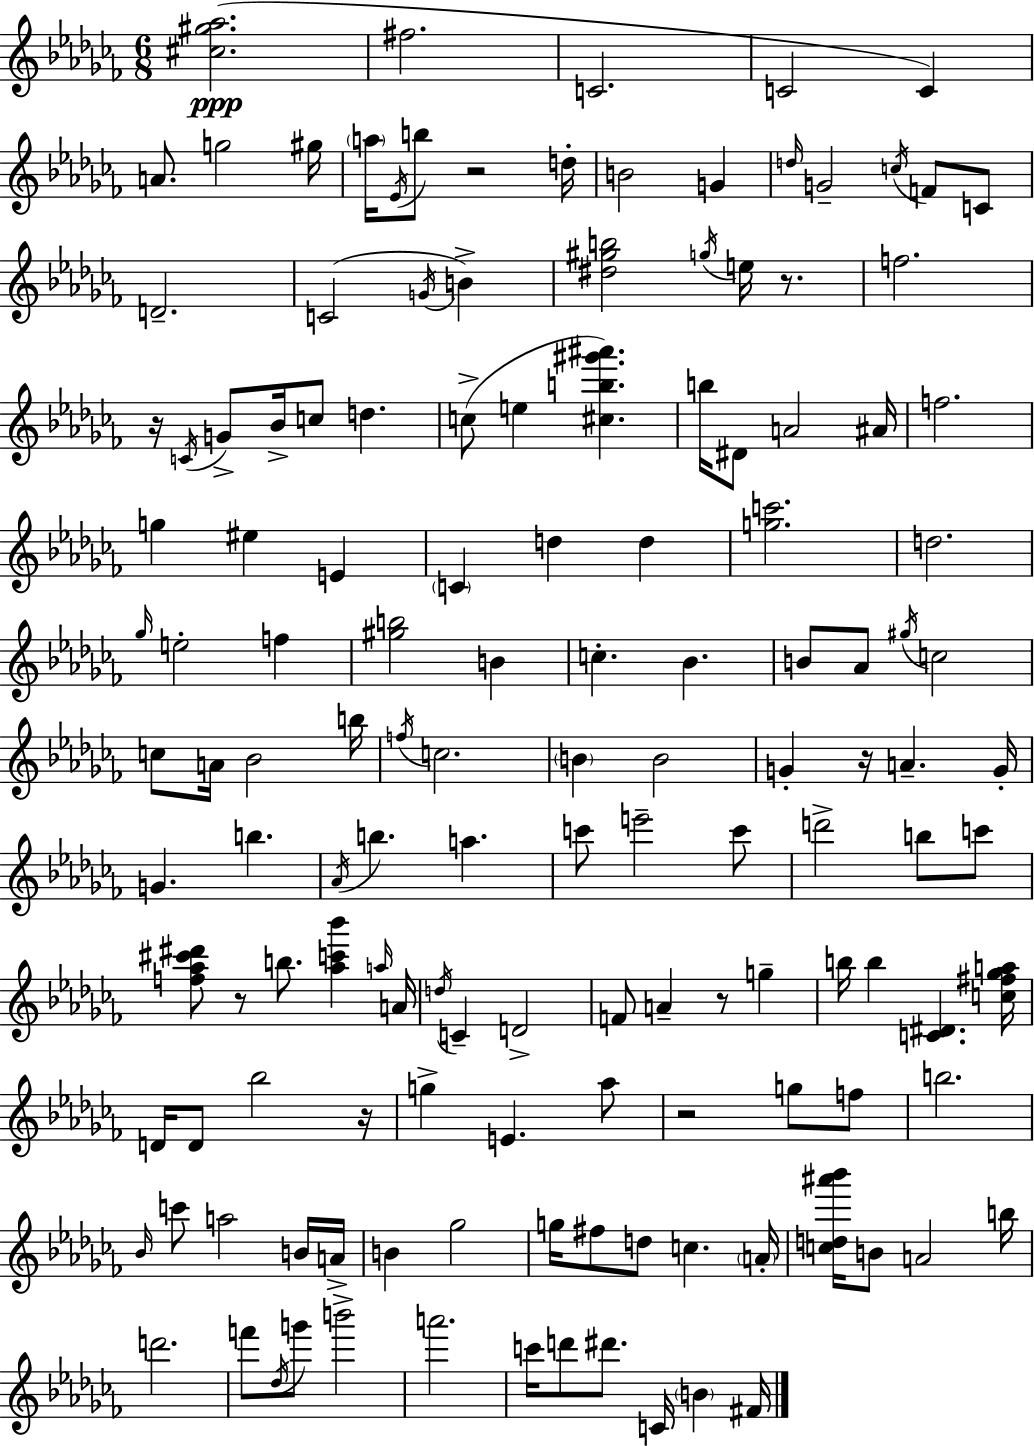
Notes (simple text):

[C#5,G#5,Ab5]/h. F#5/h. C4/h. C4/h C4/q A4/e. G5/h G#5/s A5/s {Eb4/s} B5/e R/h D5/s B4/h G4/q {D5/s} G4/h {C5/s} F4/e C4/e D4/h. C4/h {G4/s} B4/q [D#5,G#5,B5]/h {G5/s} E5/s R/e. F5/h. R/s {C4/s} G4/e Bb4/s C5/e D5/q. C5/e E5/q [C#5,B5,G#6,A#6]/q. B5/s D#4/e A4/h A#4/s F5/h. G5/q E#5/q E4/q C4/q D5/q D5/q [G5,C6]/h. D5/h. {Gb5/s} E5/h F5/q [G#5,B5]/h B4/q C5/q. Bb4/q. B4/e Ab4/e {G#5/s} C5/h C5/e A4/s Bb4/h B5/s {F5/s} C5/h. B4/q B4/h G4/q R/s A4/q. G4/s G4/q. B5/q. {Ab4/s} B5/q. A5/q. C6/e E6/h C6/e D6/h B5/e C6/e [F5,Ab5,C#6,D#6]/e R/e B5/e. [Ab5,C6,Bb6]/q {A5/s} A4/s {D5/s} C4/q D4/h F4/e A4/q R/e G5/q B5/s B5/q [C4,D#4]/q. [C5,F#5,Gb5,A5]/s D4/s D4/e Bb5/h R/s G5/q E4/q. Ab5/e R/h G5/e F5/e B5/h. {Bb4/s} C6/e A5/h B4/s A4/s B4/q Gb5/h G5/s F#5/e D5/e C5/q. A4/s [C5,D5,A#6,Bb6]/s B4/e A4/h B5/s D6/h. F6/e {Db5/s} G6/e B6/h A6/h. C6/s D6/e D#6/e. C4/s B4/q F#4/s